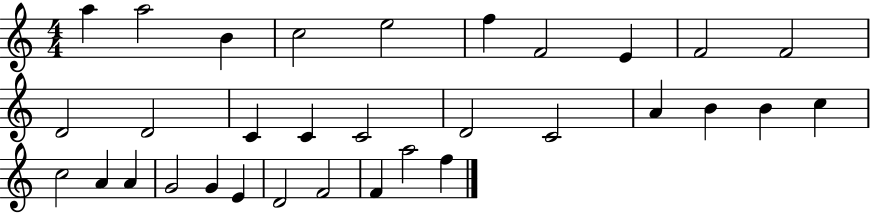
A5/q A5/h B4/q C5/h E5/h F5/q F4/h E4/q F4/h F4/h D4/h D4/h C4/q C4/q C4/h D4/h C4/h A4/q B4/q B4/q C5/q C5/h A4/q A4/q G4/h G4/q E4/q D4/h F4/h F4/q A5/h F5/q